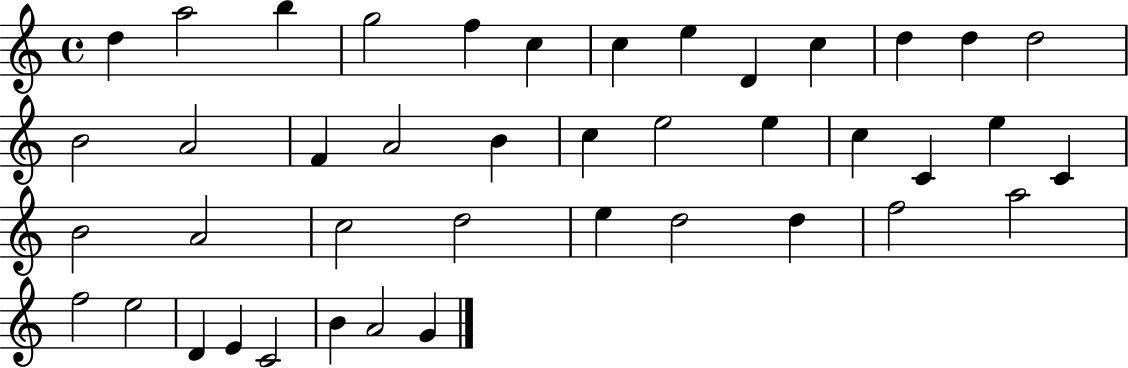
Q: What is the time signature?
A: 4/4